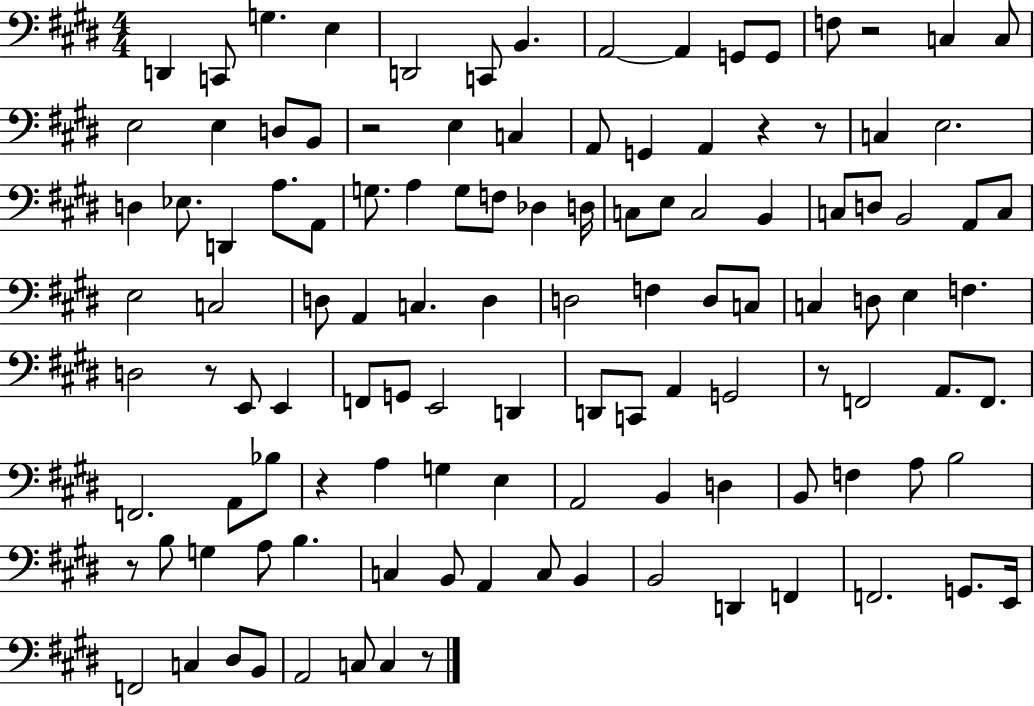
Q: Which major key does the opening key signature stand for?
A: E major